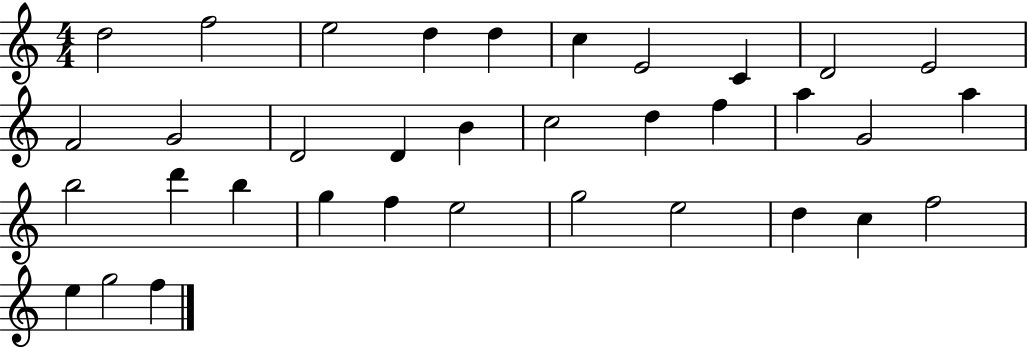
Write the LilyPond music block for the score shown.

{
  \clef treble
  \numericTimeSignature
  \time 4/4
  \key c \major
  d''2 f''2 | e''2 d''4 d''4 | c''4 e'2 c'4 | d'2 e'2 | \break f'2 g'2 | d'2 d'4 b'4 | c''2 d''4 f''4 | a''4 g'2 a''4 | \break b''2 d'''4 b''4 | g''4 f''4 e''2 | g''2 e''2 | d''4 c''4 f''2 | \break e''4 g''2 f''4 | \bar "|."
}